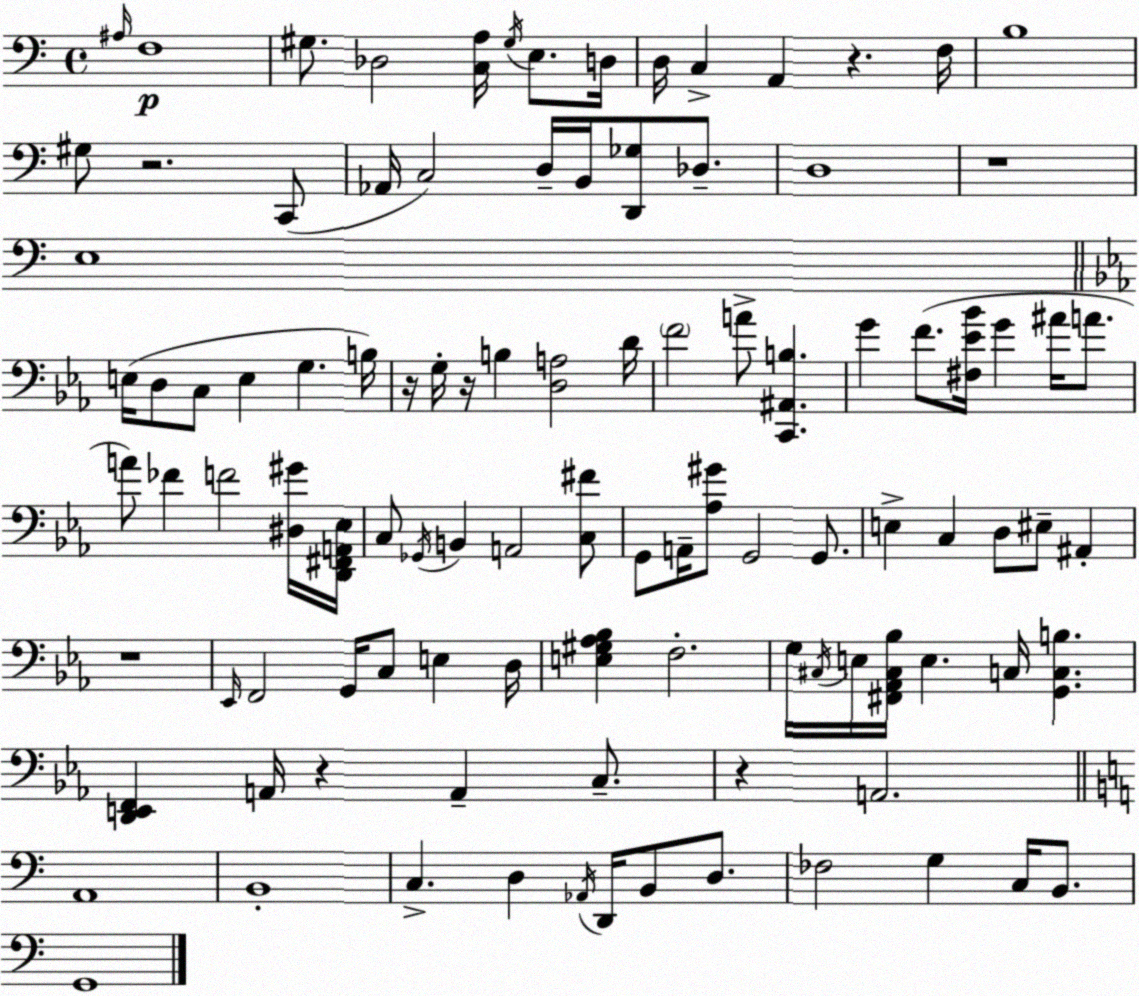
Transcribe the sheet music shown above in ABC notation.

X:1
T:
M:C
L:1/8
K:Am clef=bass
{^A,/2} !p!F,8 | ^G,3/2 _D,4 [C,A,]/2 {/^G,/2} E,3/2 =D,/2 | D,/2 !accent!C,2 A,,2 z3 F,/2 | B,8 |
^G, z6 (C,, | _A,,/2 C,4) !tenuto!D,/2 B,,/2 [D,,_G,] !tenuto!_D,3/2 | D,8 | z8 |
E,8 ||
K:Eb clef=bass
(=E,/2 D, C, =E,2 G,3 =B,/2) | z/2 .G,/2 z/2 =B,2 [D,=A,]4 D/2 | F4 !accent!=A [C,,^A,,=B,]3 | G2 (F3/2 [^F,EB]/2 G2 ^A/2 =A3/2 |
=A) _F2 =F4 [^D,^G]/2 [=D,,^F,,=A,,E,]/2 | C, {/_G,,/2} =B,,2 =A,,4 [C,^F] | G,, !tenuto!=A,,/2 [_A,^G] =G,,4 =G,,3/2 | !accent!=E,2 C,2 D, !tenuto!^E, .^A,,2 |
z8 | {E,,/2} F,,4 G,,/2 C, =E,2 D,/2 | [=E,^G,A,B,]2 .F,6 | G,/2 {/^C,/2} =E,/2 [^F,,A,,^C,B,]/2 =E,3 =C,/2 [G,,=C,=B,]3 |
[D,,=E,,F,,]2 =A,,/2 z2 !tenuto!=A,,2 !tenuto!C,3/2 | z2 =A,,6 ||
K:C clef=bass
A,,8 | .B,,8 | !accent!C,3 D,2 {/_A,,/2} D,,/2 B,, D,3/2 | _F,4 G,2 C,/2 B,,3/2 |
G,,8 |]